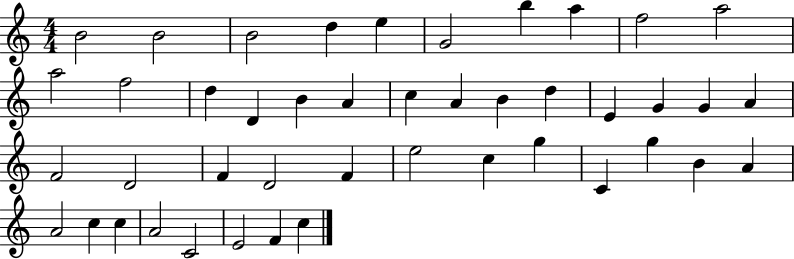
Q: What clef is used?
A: treble